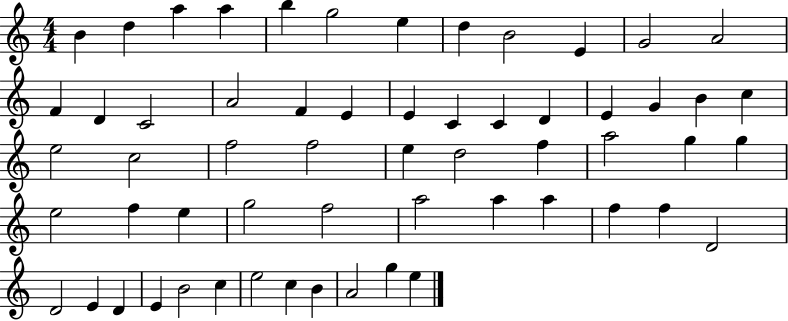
X:1
T:
M:4/4
L:1/8
K:C
B2 d2 a2 a2 | b2 g4 e2 | d2 B4 E2 | G4 A4 |
F2 D2 C4 | A4 F2 E2 | E2 C2 C2 D2 | E2 G2 B2 c2 |
e4 c4 | f4 f4 | e2 d4 f2 | a4 g2 g2 |
e4 f2 e2 | g4 f4 | a4 a2 a2 | f2 f2 D4 |
D4 E2 D2 | E2 B4 c2 | e4 c2 B2 | A4 g2 e2 |]